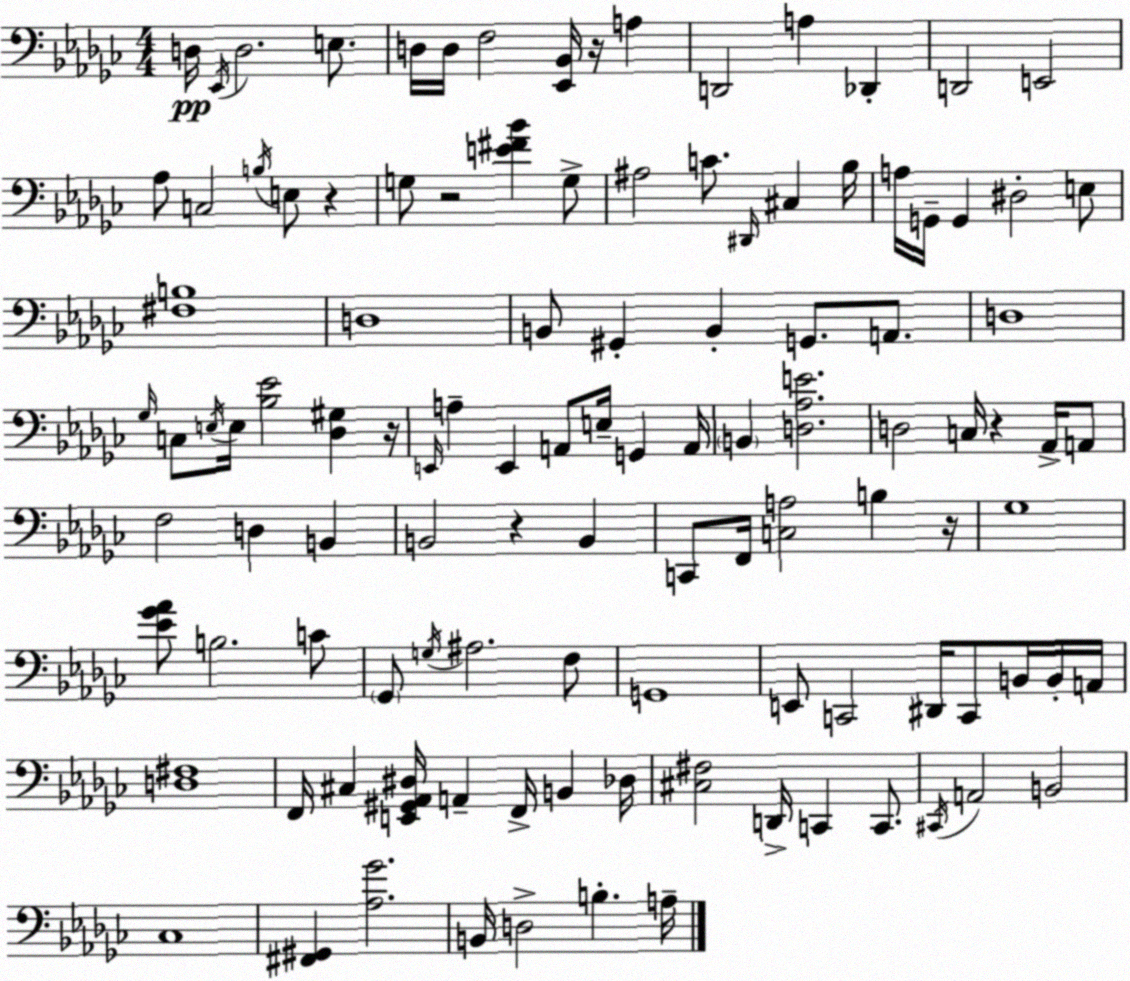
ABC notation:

X:1
T:
M:4/4
L:1/8
K:Ebm clef=bass
!pp!=D,/2 {/E,,/2} =D,6 =E,3/2 | =D,/2 =D,/2 F,4 [E,,B,,]/2 z/2 =A,2 | =D,,4 =A,2 ._D,,2 | =D,,4 =E,,4 |
A, =C,4 {/=B,/2} =E, z2 | =G, z4 [=E^FB]2 !accent!=G, | ^A,4 =C3/2 {^D,,/2} ^C,2 B,/2 | =A,/2 !tenuto!=G,,/2 =G,,2 .^D,4 =E, |
[^F,=B,]8 | =D,8 | =B,, .^G,,2 .=B,,2 =G,,3/2 =A,,3/2 | =D,8 |
{G,/2} =C, {/=E,/2} =E,/2 [B,_E]4 [D,^G,]2 z/2 | {=E,,/2} !tenuto!=A,2 =E,,2 =A,, !tenuto!=E,/2 =G,,2 =A,,/2 | =B,,2 [=D,A,=E]6 | =D,4 =C,/2 z2 !accent!A,,/2 =A,, |
F,4 =D,2 =B,,2 | =B,,4 z2 =B,,2 | =C,, F,,/2 [=C,=A,]4 =B,2 z/2 | G,8 |
[EGA] =B,6 =C | G,, {/=G,/2} ^A,6 F, | =G,,8 | =E,, =C,,4 ^D,,/2 =C,, =B,,/2 .=B,,/2 =A,,/2 |
[=D,^F,]8 | F,,/2 ^C,2 [=E,,^G,,A,,^D,]/2 !tenuto!=A,,2 !accent!F,,/2 =B,,2 _D,/2 | [^C,^F,]4 !accent!=D,,/2 =C,,2 =C,,3/2 | {/^C,,/2} =A,,4 =B,,4 |
C,8 | [^F,,^G,,]2 [A,_G]6 | =B,,/2 !accent!=D,4 .=B,3 !tenuto!=A,/2 |]